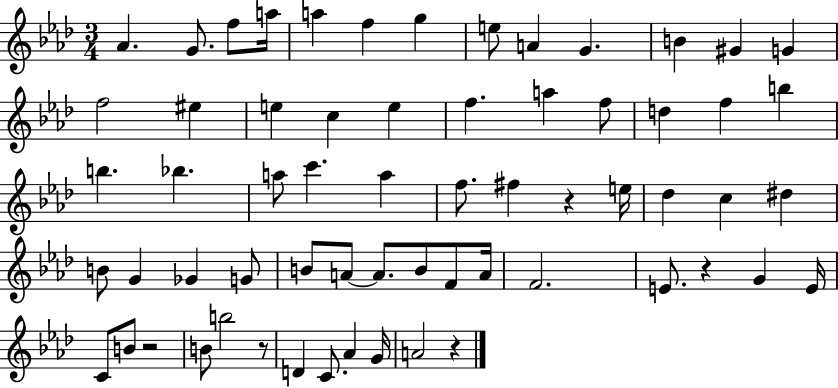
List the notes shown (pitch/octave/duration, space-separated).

Ab4/q. G4/e. F5/e A5/s A5/q F5/q G5/q E5/e A4/q G4/q. B4/q G#4/q G4/q F5/h E#5/q E5/q C5/q E5/q F5/q. A5/q F5/e D5/q F5/q B5/q B5/q. Bb5/q. A5/e C6/q. A5/q F5/e. F#5/q R/q E5/s Db5/q C5/q D#5/q B4/e G4/q Gb4/q G4/e B4/e A4/e A4/e. B4/e F4/e A4/s F4/h. E4/e. R/q G4/q E4/s C4/e B4/e R/h B4/e B5/h R/e D4/q C4/e. Ab4/q G4/s A4/h R/q